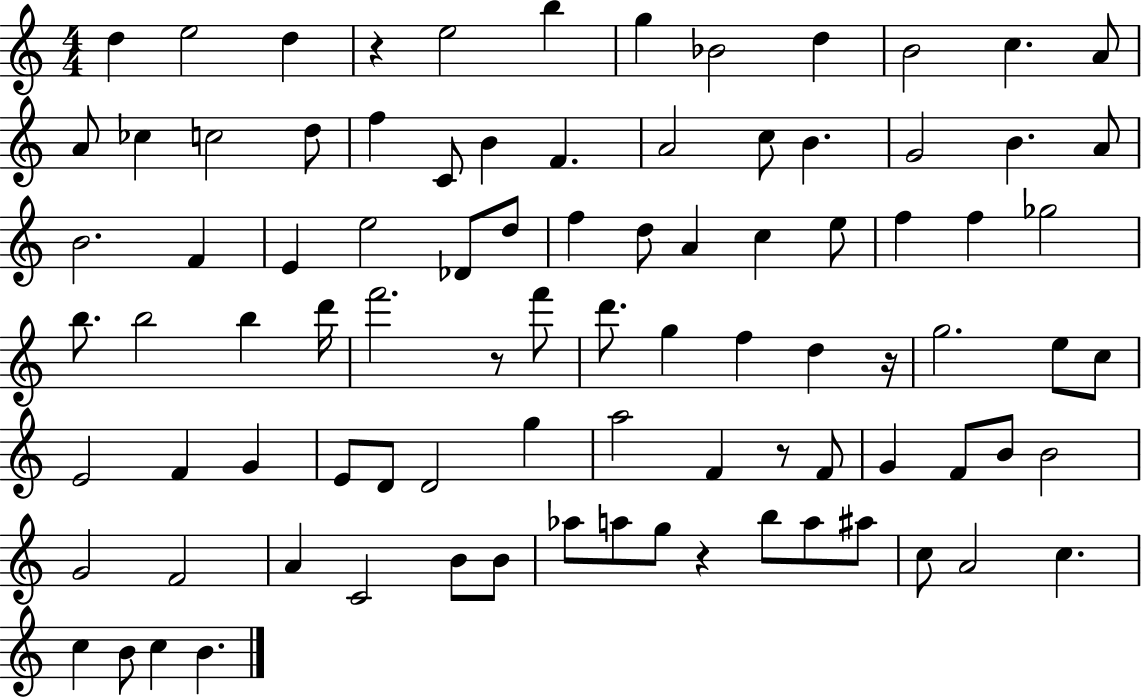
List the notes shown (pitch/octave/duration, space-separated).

D5/q E5/h D5/q R/q E5/h B5/q G5/q Bb4/h D5/q B4/h C5/q. A4/e A4/e Cb5/q C5/h D5/e F5/q C4/e B4/q F4/q. A4/h C5/e B4/q. G4/h B4/q. A4/e B4/h. F4/q E4/q E5/h Db4/e D5/e F5/q D5/e A4/q C5/q E5/e F5/q F5/q Gb5/h B5/e. B5/h B5/q D6/s F6/h. R/e F6/e D6/e. G5/q F5/q D5/q R/s G5/h. E5/e C5/e E4/h F4/q G4/q E4/e D4/e D4/h G5/q A5/h F4/q R/e F4/e G4/q F4/e B4/e B4/h G4/h F4/h A4/q C4/h B4/e B4/e Ab5/e A5/e G5/e R/q B5/e A5/e A#5/e C5/e A4/h C5/q. C5/q B4/e C5/q B4/q.